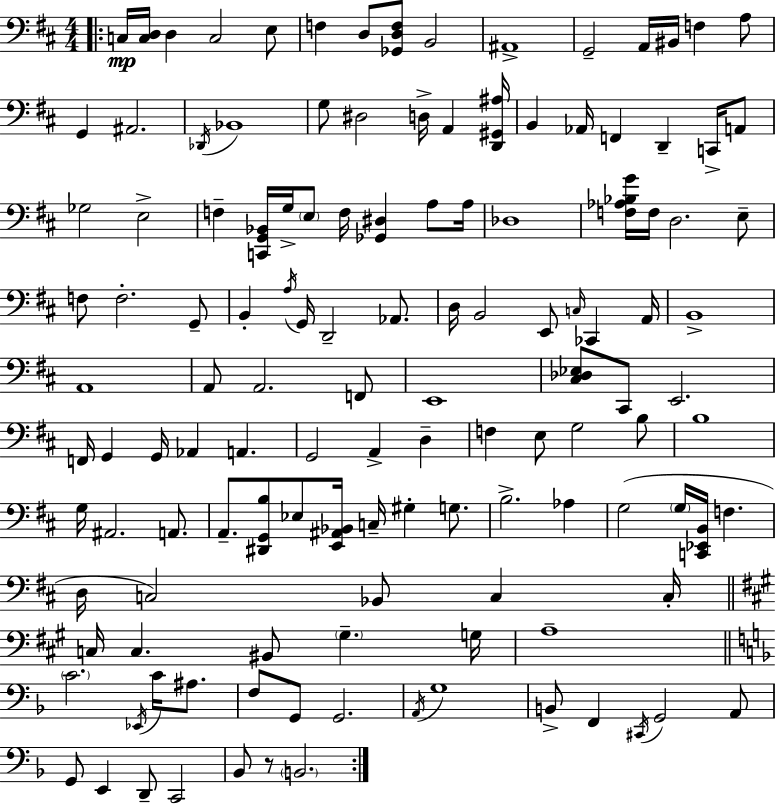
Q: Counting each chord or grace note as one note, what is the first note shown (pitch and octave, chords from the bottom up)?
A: C3